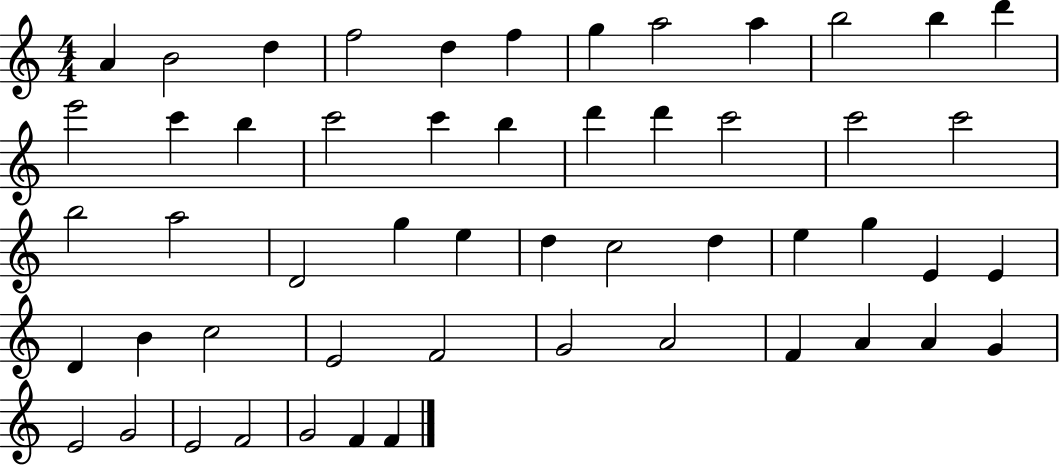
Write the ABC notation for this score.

X:1
T:
M:4/4
L:1/8
K:C
A2 B4 d2 | f4 d2 f2 | g2 a4 a2 | b4 b2 d'2 |
e'4 c'2 b2 | c'4 c'2 b2 | d'2 d'2 c'4 | c'4 c'4 |
b4 a4 | D4 g2 e2 | d2 c4 d2 | e2 g2 E2 E2 |
D2 B2 c4 | E4 F4 | G4 A4 | F2 A2 A2 G2 |
E4 G4 | E4 F4 | G4 F2 F2 |]